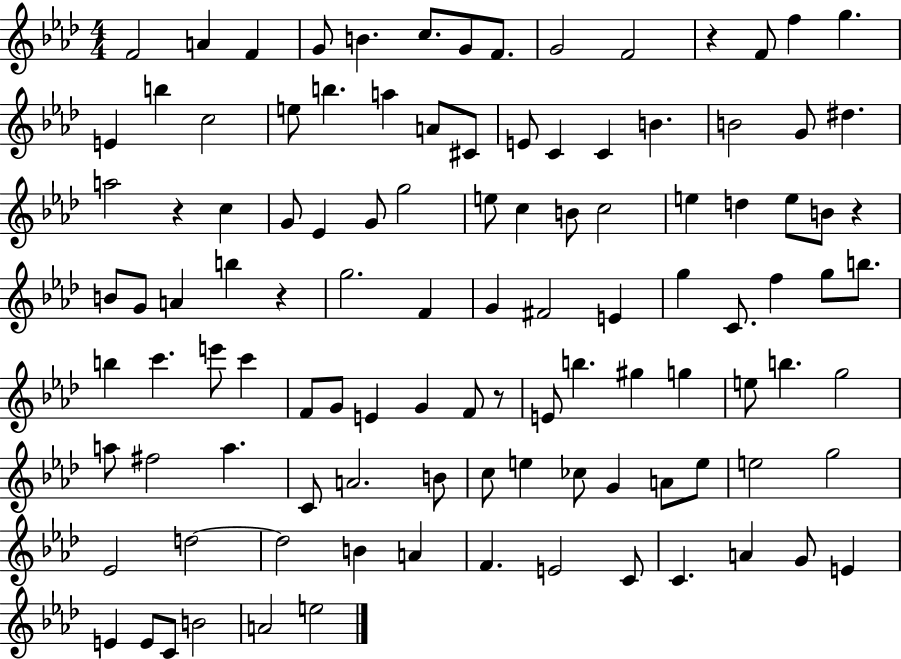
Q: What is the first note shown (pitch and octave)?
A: F4